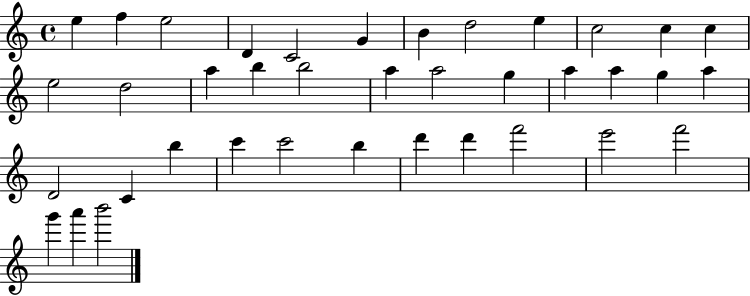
X:1
T:
M:C
L:1/8
K:C
e2 f2 e4 | D2 C4 G2 | B2 d4 e2 | c4 c2 c2 |
e4 d4 | a2 b2 b4 | a2 a4 g2 | a2 a2 g2 a2 |
D4 C2 b2 | c'2 c'4 b2 | d'2 d'2 f'4 | e'4 f'4 |
g'2 a'2 b'4 |]